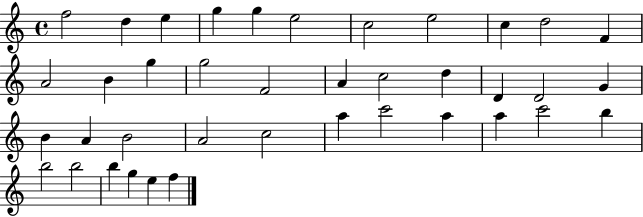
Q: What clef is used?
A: treble